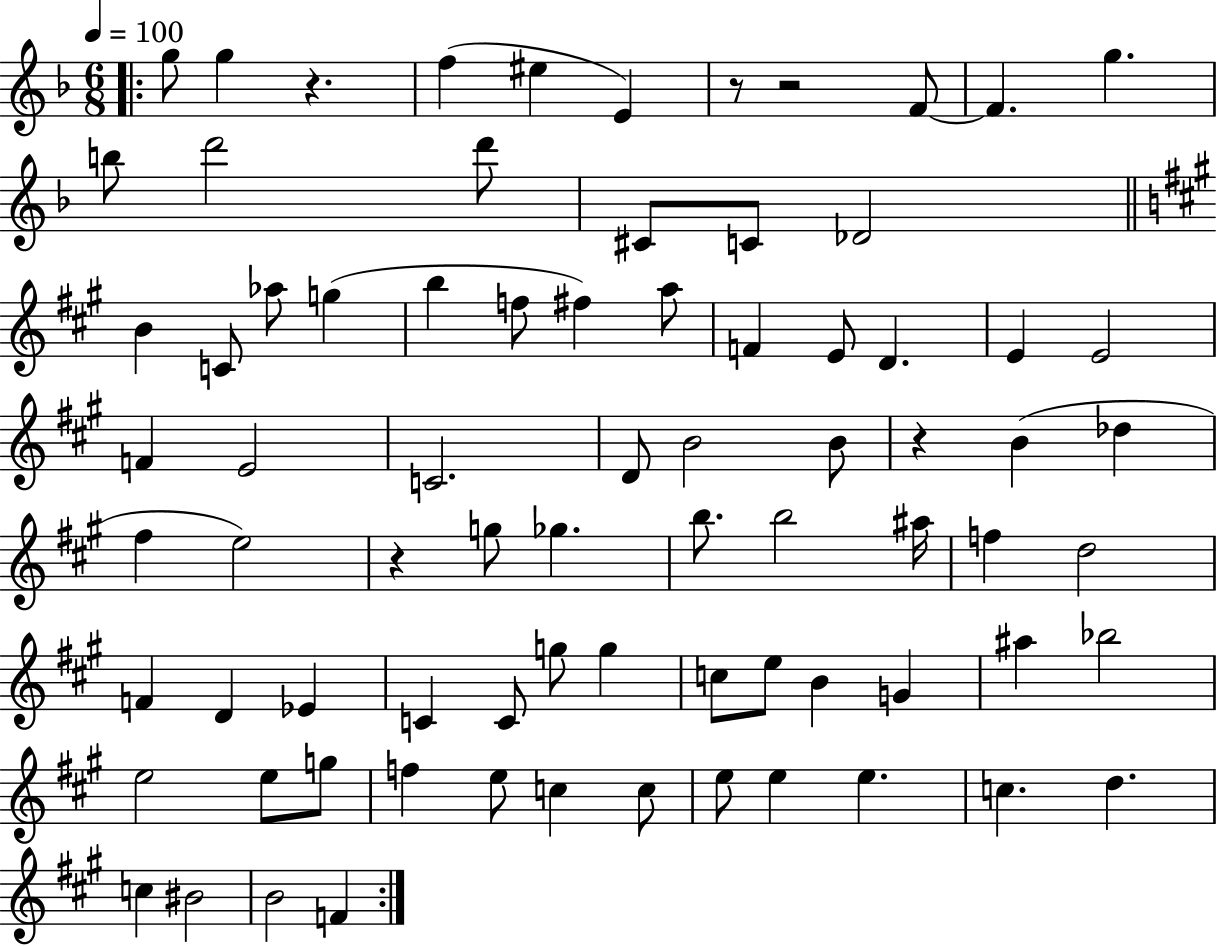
X:1
T:
M:6/8
L:1/8
Q:1/4=100
K:F
|: g g2 z3 | (f2 ^e2 =E2) | z z4 F- | F3 g3 |
=b d'4 d' | ^C =C _D4 ||
K:A
B2 =C _a (=g2 | b2 =f ^f2) a | =F2 E D3 | E2 E4 |
=F2 E4 | =C6 | D B4 B | z2 (B2 _d2 |
f2 e4) | z2 =g _g3 | b3/2 b4 ^a/2 | =f2 d4 |
=F2 D2 _E2 | =C2 =C =g =g2 | =c e B2 =G2 | ^a2 _b4 |
e4 e =g | =f2 e =c2 =c | e e2 e3 | =c3 d3 |
=c2 ^B4 | B4 =F2 :|